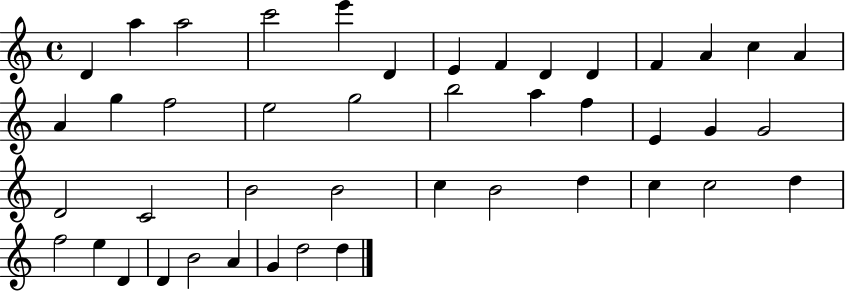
D4/q A5/q A5/h C6/h E6/q D4/q E4/q F4/q D4/q D4/q F4/q A4/q C5/q A4/q A4/q G5/q F5/h E5/h G5/h B5/h A5/q F5/q E4/q G4/q G4/h D4/h C4/h B4/h B4/h C5/q B4/h D5/q C5/q C5/h D5/q F5/h E5/q D4/q D4/q B4/h A4/q G4/q D5/h D5/q